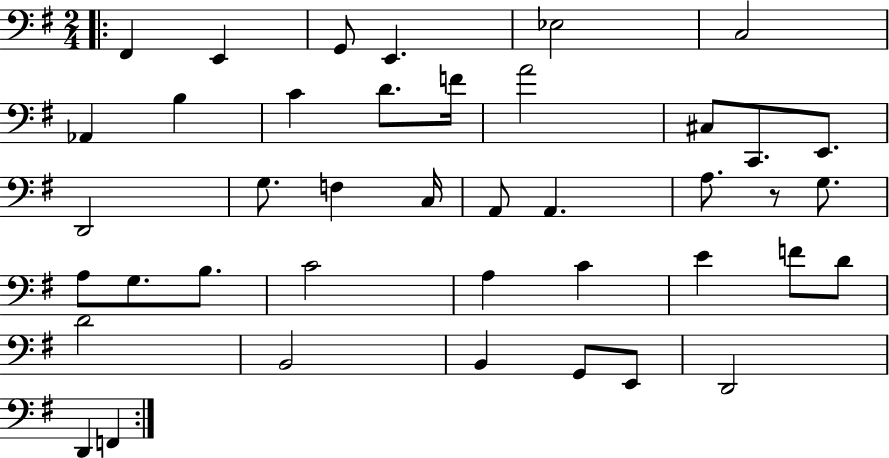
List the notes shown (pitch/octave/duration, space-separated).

F#2/q E2/q G2/e E2/q. Eb3/h C3/h Ab2/q B3/q C4/q D4/e. F4/s A4/h C#3/e C2/e. E2/e. D2/h G3/e. F3/q C3/s A2/e A2/q. A3/e. R/e G3/e. A3/e G3/e. B3/e. C4/h A3/q C4/q E4/q F4/e D4/e D4/h B2/h B2/q G2/e E2/e D2/h D2/q F2/q